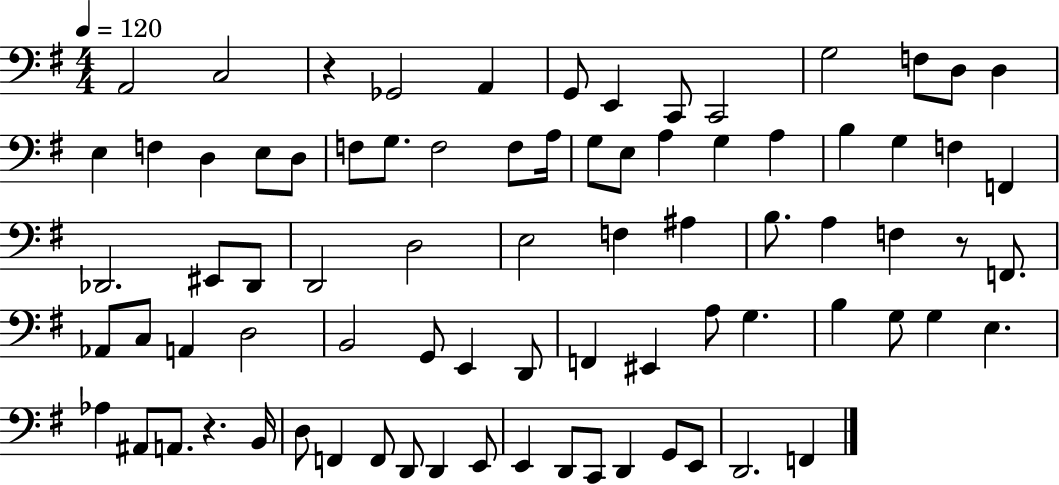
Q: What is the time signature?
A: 4/4